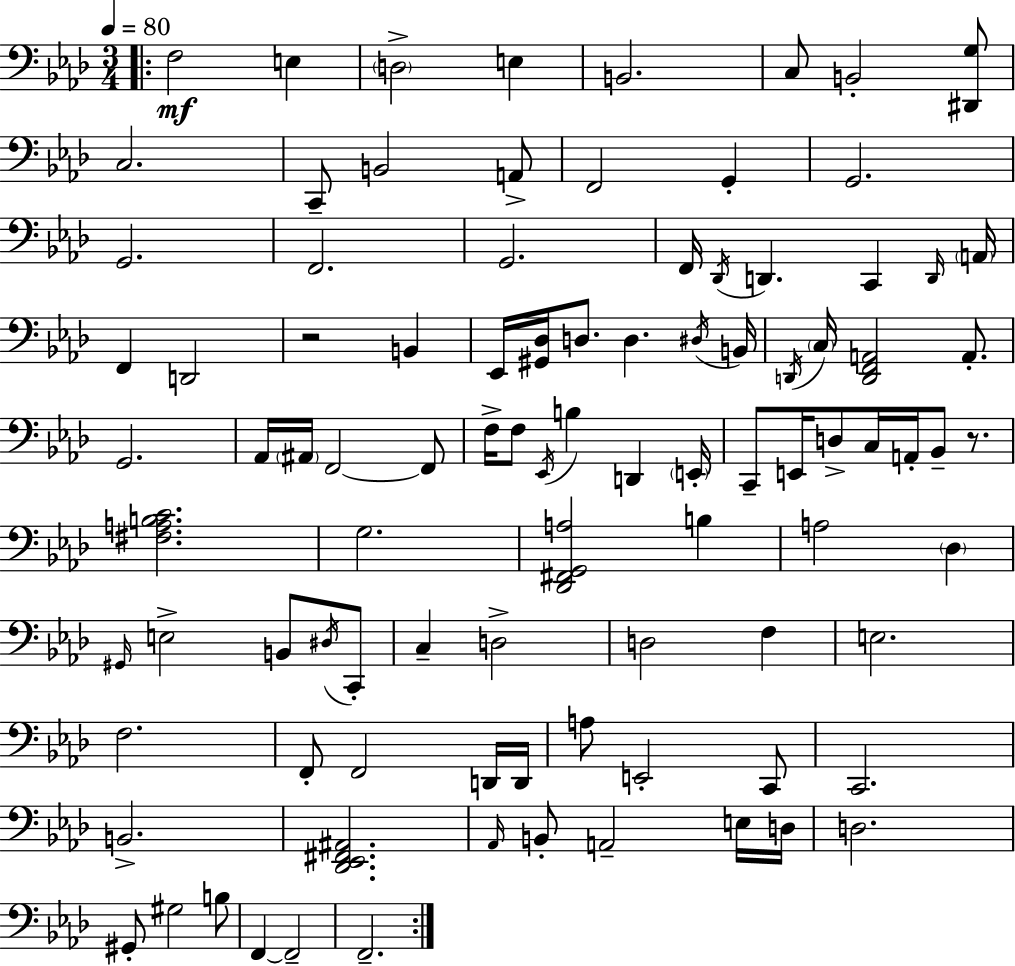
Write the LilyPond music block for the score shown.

{
  \clef bass
  \numericTimeSignature
  \time 3/4
  \key aes \major
  \tempo 4 = 80
  \repeat volta 2 { \bar ".|:" f2\mf e4 | \parenthesize d2-> e4 | b,2. | c8 b,2-. <dis, g>8 | \break c2. | c,8-- b,2 a,8-> | f,2 g,4-. | g,2. | \break g,2. | f,2. | g,2. | f,16 \acciaccatura { des,16 } d,4. c,4 \grace { d,16 } \parenthesize a,16 | \break f,4 d,2 | r2 b,4 | ees,16 <gis, des>16 d8. d4. \acciaccatura { dis16 } b,16 | \acciaccatura { d,16 } \parenthesize c16 <d, f, a,>2 a,8.-. | \break g,2. | aes,16 \parenthesize ais,16 f,2~ f,8 | f16-> f8 \acciaccatura { ees,16 } b4 d,4 \parenthesize e,16-. | c,8-- e,16 d8-> c16 a,16-. bes,8-- r8. | \break <fis a b c'>2. | g2. | <des, fis, g, a>2 b4 | a2 \parenthesize des4 | \break \grace { gis,16 } e2-> b,8 \acciaccatura { dis16 } c,8-. | c4-- d2-> | d2 f4 | e2. | \break f2. | f,8-. f,2 d,16 d,16 | a8 e,2-. c,8 | c,2. | \break b,2.-> | <des, ees, fis, ais,>2. | \grace { aes,16 } b,8-. a,2-- e16 d16 | d2. | \break gis,8-. gis2 b8 | f,4~ f,2-- | f,2.-- | }
}